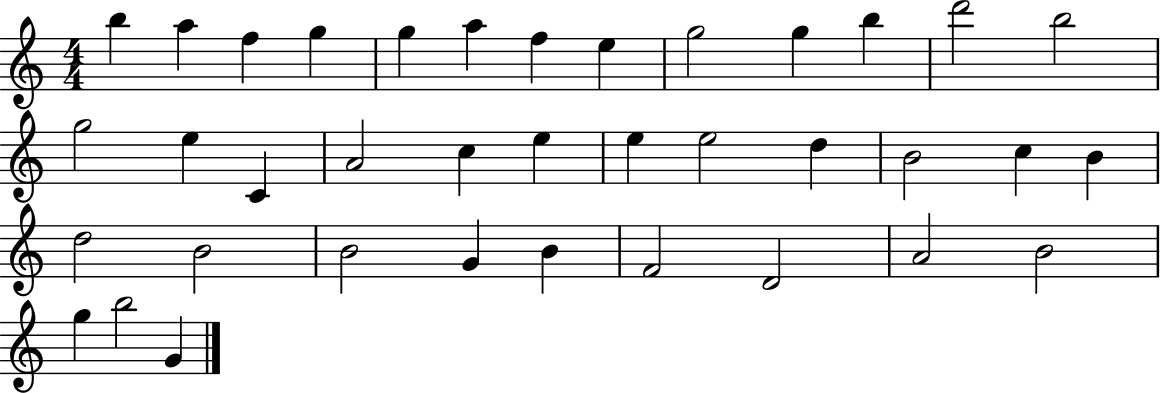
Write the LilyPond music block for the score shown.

{
  \clef treble
  \numericTimeSignature
  \time 4/4
  \key c \major
  b''4 a''4 f''4 g''4 | g''4 a''4 f''4 e''4 | g''2 g''4 b''4 | d'''2 b''2 | \break g''2 e''4 c'4 | a'2 c''4 e''4 | e''4 e''2 d''4 | b'2 c''4 b'4 | \break d''2 b'2 | b'2 g'4 b'4 | f'2 d'2 | a'2 b'2 | \break g''4 b''2 g'4 | \bar "|."
}